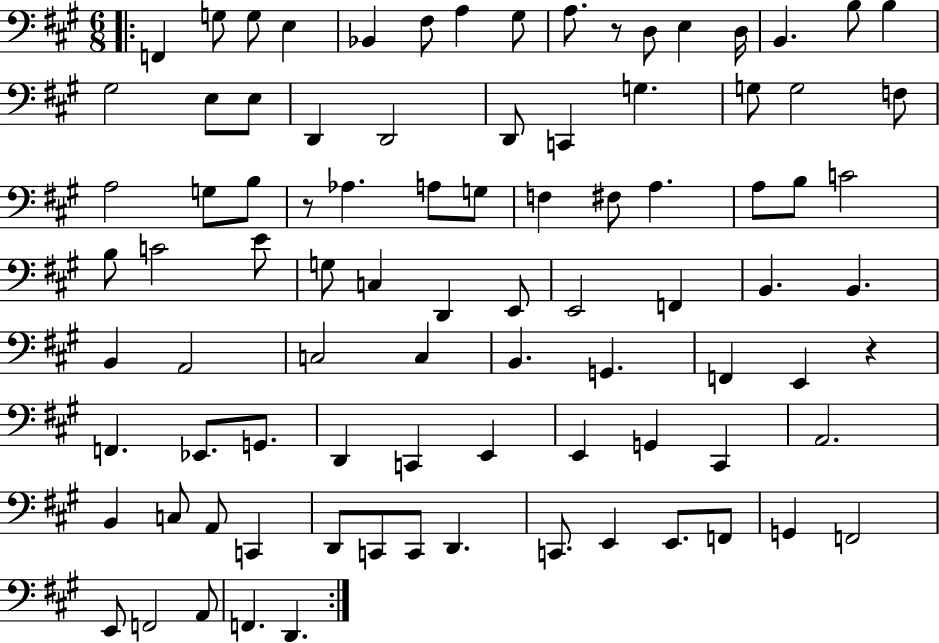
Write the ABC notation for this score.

X:1
T:
M:6/8
L:1/8
K:A clef=bass
|: =F,,2 =G, =G, E,2 | _B,,2 F, A,2 G, | A,3/2 z D, E,2 D,/2 | B,,3 B, B,2 |
G,4 E, E, | D,,2 D,,4 | D,, =C,,2 =G,3 | =G, =G,4 =F, |
A,4 =G, B, | z _A,3 =A, =G, | =F,2 ^F, A,3 | A, B, =C4 |
B, =C4 E | =G, =C,2 D,,2 E,, | E,,4 =F,,2 | B,,3 B,,3 |
B,,2 A,,4 | =C,4 =C,2 | B,,3 =G,,3 | =F,,2 E,,2 z2 |
=F,,3 _E,,3/2 =G,,3/2 | D,,2 =C,,2 E,,2 | E,,2 =G,,2 C,,2 | A,,6 |
B,,2 =C, A,, =C,,2 | D,, =C,, =C,, D,,3 | =C,,3/2 E,,2 E,,3/2 =F,, | =G,,2 =F,,4 |
E,, =F,,4 A,, | =F,,3 D,,3 :|